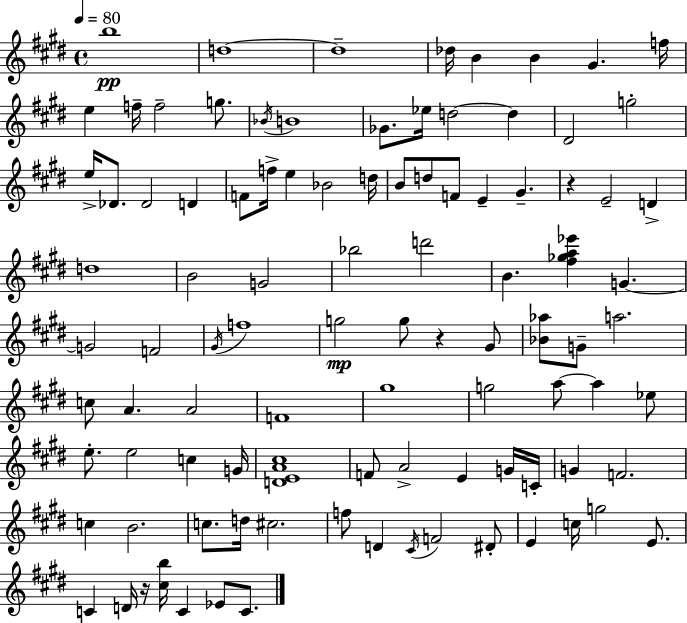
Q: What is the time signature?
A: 4/4